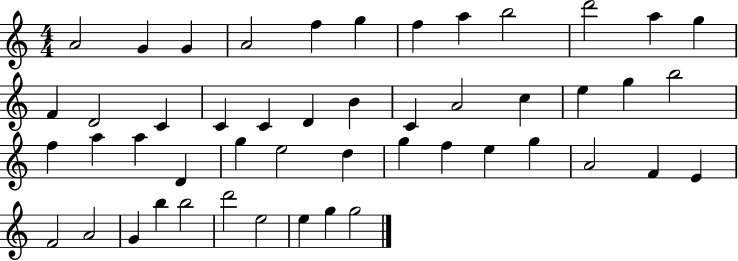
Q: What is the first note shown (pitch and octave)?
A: A4